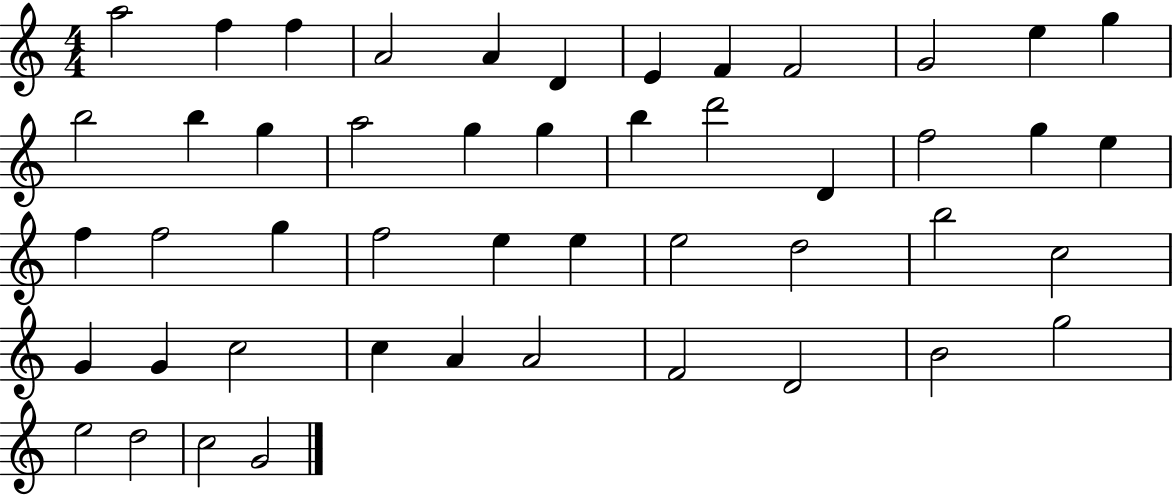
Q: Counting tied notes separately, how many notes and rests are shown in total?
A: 48